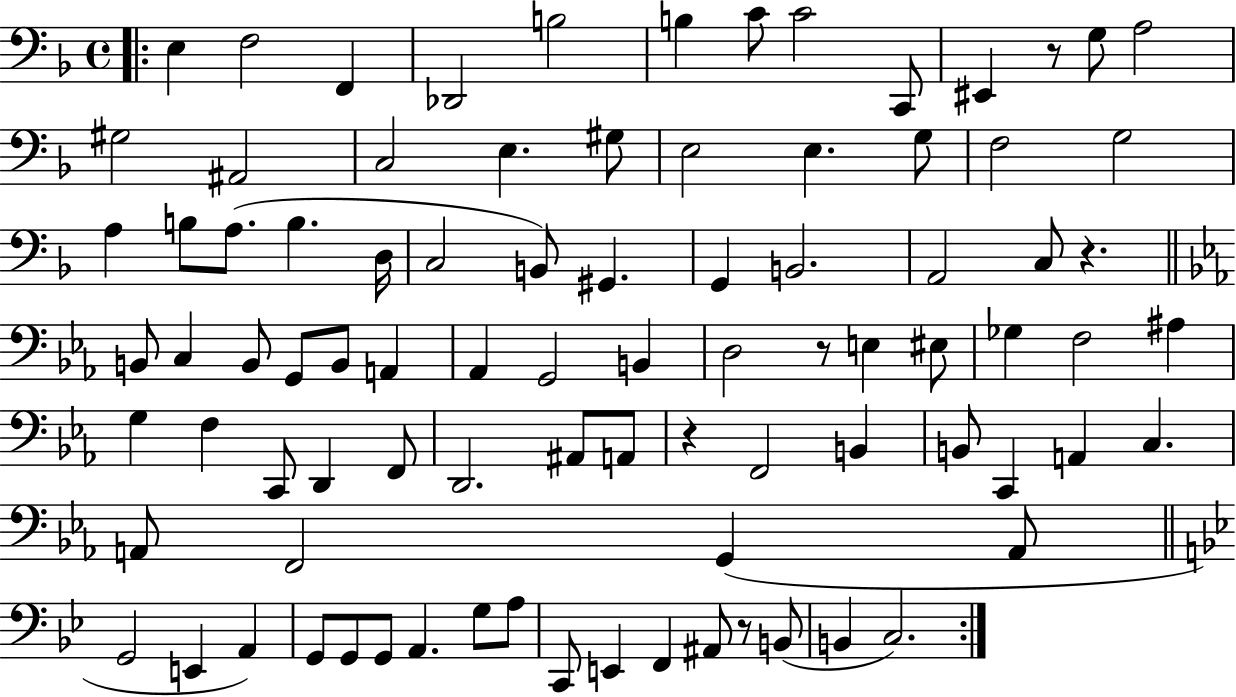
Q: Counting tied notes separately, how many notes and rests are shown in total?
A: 88